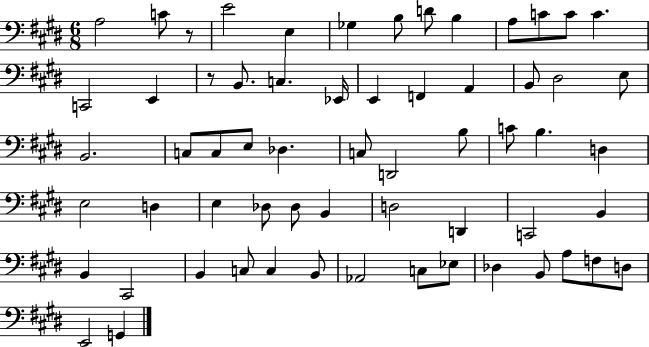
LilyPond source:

{
  \clef bass
  \numericTimeSignature
  \time 6/8
  \key e \major
  a2 c'8 r8 | e'2 e4 | ges4 b8 d'8 b4 | a8 c'8 c'8 c'4. | \break c,2 e,4 | r8 b,8. c4. ees,16 | e,4 f,4 a,4 | b,8 dis2 e8 | \break b,2. | c8 c8 e8 des4. | c8 d,2 b8 | c'8 b4. d4 | \break e2 d4 | e4 des8 des8 b,4 | d2 d,4 | c,2 b,4 | \break b,4 cis,2 | b,4 c8 c4 b,8 | aes,2 c8 ees8 | des4 b,8 a8 f8 d8 | \break e,2 g,4 | \bar "|."
}